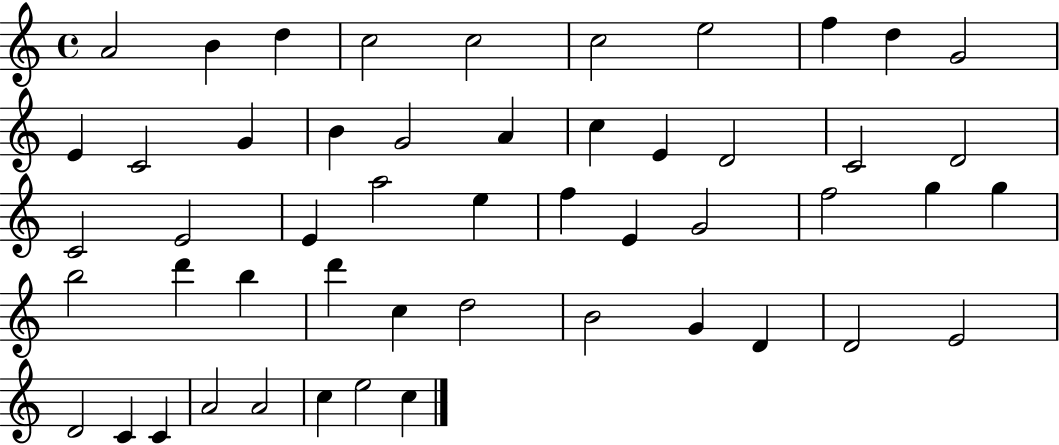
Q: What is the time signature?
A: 4/4